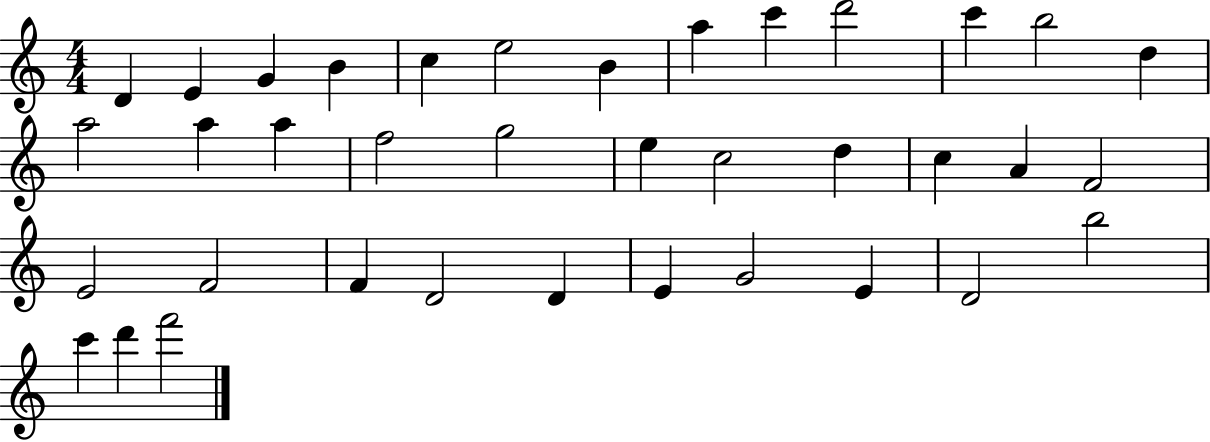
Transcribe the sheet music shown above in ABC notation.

X:1
T:
M:4/4
L:1/8
K:C
D2 E2 G2 B2 | c2 e4 B2 | a2 c'2 d'4 | c'2 b4 d2 |
a4 a2 a2 | f4 g4 | e2 c4 d2 | c2 A2 F4 |
E4 F4 | F2 D4 D2 | E2 G4 E2 | D4 b4 |
c'2 d'2 f'4 |]